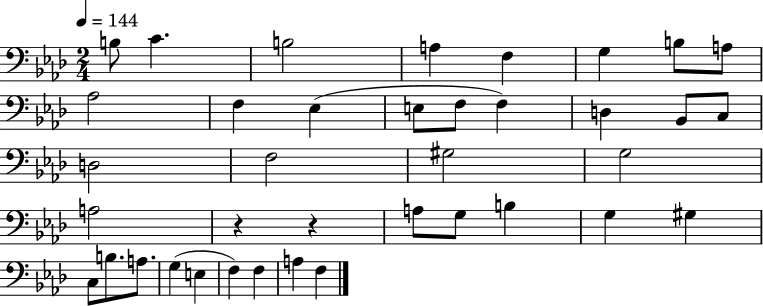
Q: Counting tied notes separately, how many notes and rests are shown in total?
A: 38